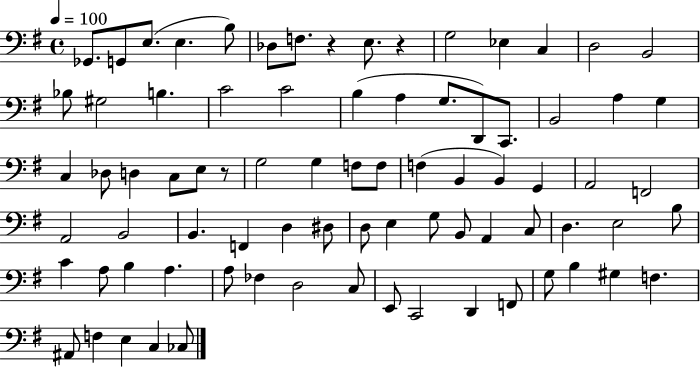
{
  \clef bass
  \time 4/4
  \defaultTimeSignature
  \key g \major
  \tempo 4 = 100
  ges,8. g,8 e8.( e4. b8) | des8 f8. r4 e8. r4 | g2 ees4 c4 | d2 b,2 | \break bes8 gis2 b4. | c'2 c'2 | b4( a4 g8. d,8) c,8. | b,2 a4 g4 | \break c4 des8 d4 c8 e8 r8 | g2 g4 f8 f8 | f4( b,4 b,4) g,4 | a,2 f,2 | \break a,2 b,2 | b,4. f,4 d4 dis8 | d8 e4 g8 b,8 a,4 c8 | d4. e2 b8 | \break c'4 a8 b4 a4. | a8 fes4 d2 c8 | e,8 c,2 d,4 f,8 | g8 b4 gis4 f4. | \break ais,8 f4 e4 c4 ces8 | \bar "|."
}